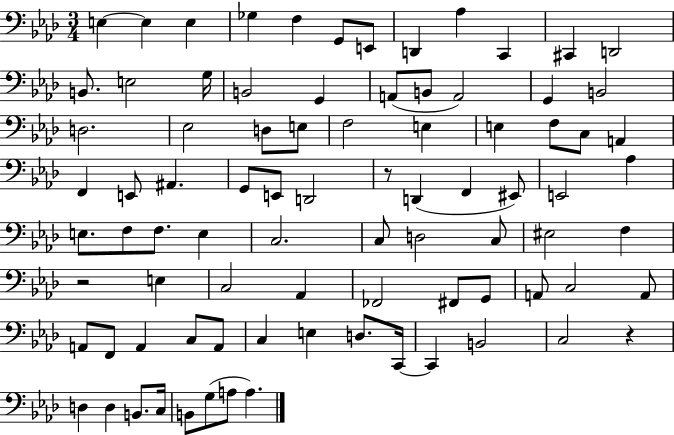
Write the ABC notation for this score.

X:1
T:
M:3/4
L:1/8
K:Ab clef=bass
=E,2- =E,2 =E,2 | _G,2 F,2 =G,, =E,, | =D,,2 A,2 C,,2 | ^C,,2 =D,,4 |
=B,,3/2 =E,4 G,/2 | =B,,4 G,,2 | (=A,, =B,, =A,,4) | G,,2 =B,,4 |
=D,6 | E,4 =D, =E, | F,4 =E,2 | =E,2 F, C, =A,,2 |
F,,2 =E,, ^A,,3 | G,, =E,, =D,,4 | z (=D,,2 F,,2 ^E,,) | =E,,4 A,2 |
=E,3/2 F, F,3/2 =E,2 | C,6 | C, =D,4 C, | ^E,4 F,2 |
z4 =E,2 | C,4 A,,2 | _F,,4 ^F,, G,, | =A,, C,4 =A,, |
=A,, F,, =A,,2 C, =A,, | C,2 =E,2 =D,3/2 C,,/2- | C,,2 =B,,4 | C,4 z2 |
=D,2 =D,2 =B,,3/2 C,/2 | =B,, (G, =A, =A,3) |]